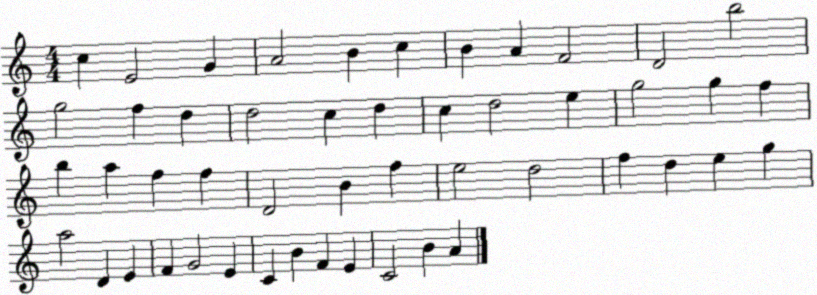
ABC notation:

X:1
T:
M:4/4
L:1/8
K:C
c2 E4 G2 | A4 B2 c2 | B2 A2 F4 | D4 b4 |
g4 f2 d2 | d4 c2 d2 | c2 d4 e2 | g4 g2 f2 |
b2 a2 f2 f2 | D4 B2 f2 | e4 d4 | f2 d2 e2 g2 |
a4 D2 E2 | F2 G4 E2 | C2 B2 F2 E2 | C4 B2 A2 |]